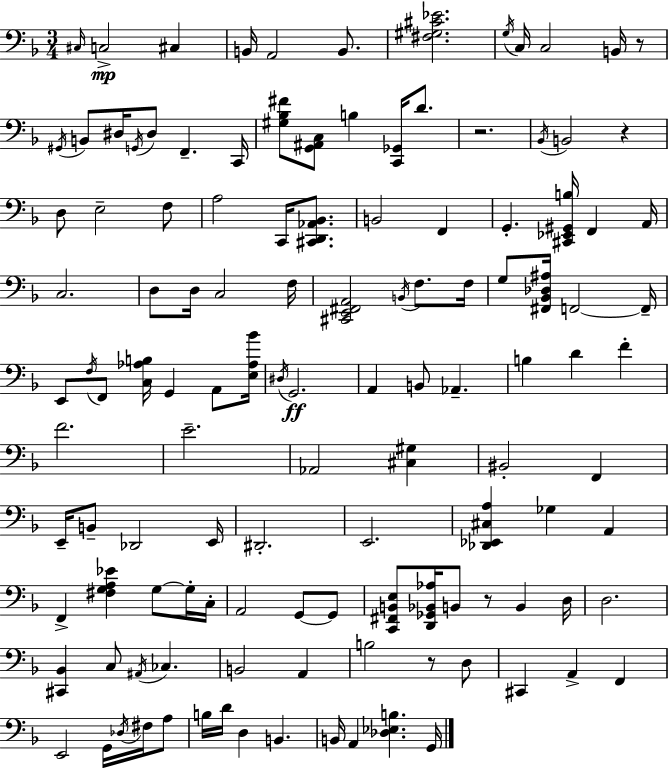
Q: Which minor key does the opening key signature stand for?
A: D minor